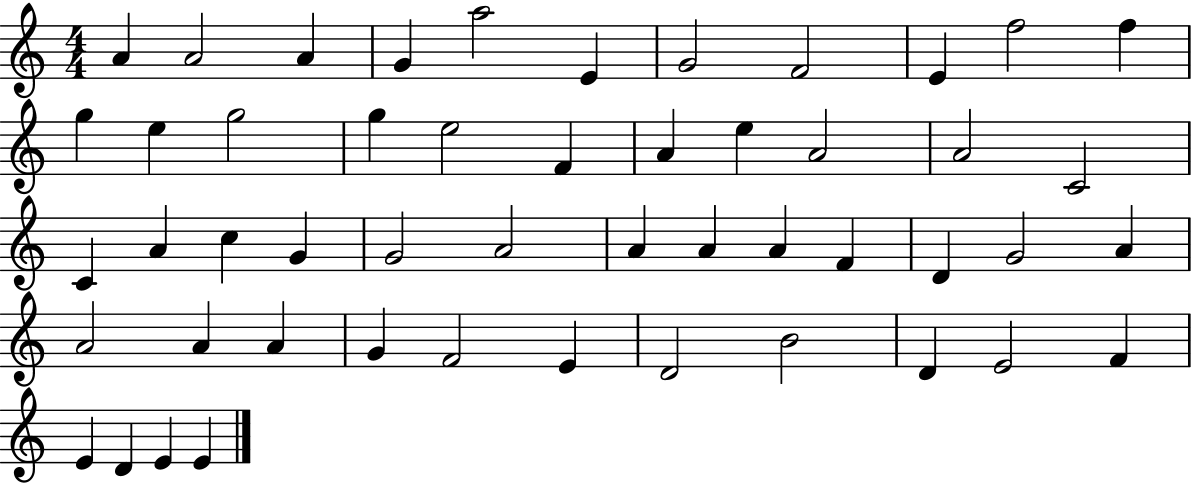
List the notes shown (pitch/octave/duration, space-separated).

A4/q A4/h A4/q G4/q A5/h E4/q G4/h F4/h E4/q F5/h F5/q G5/q E5/q G5/h G5/q E5/h F4/q A4/q E5/q A4/h A4/h C4/h C4/q A4/q C5/q G4/q G4/h A4/h A4/q A4/q A4/q F4/q D4/q G4/h A4/q A4/h A4/q A4/q G4/q F4/h E4/q D4/h B4/h D4/q E4/h F4/q E4/q D4/q E4/q E4/q